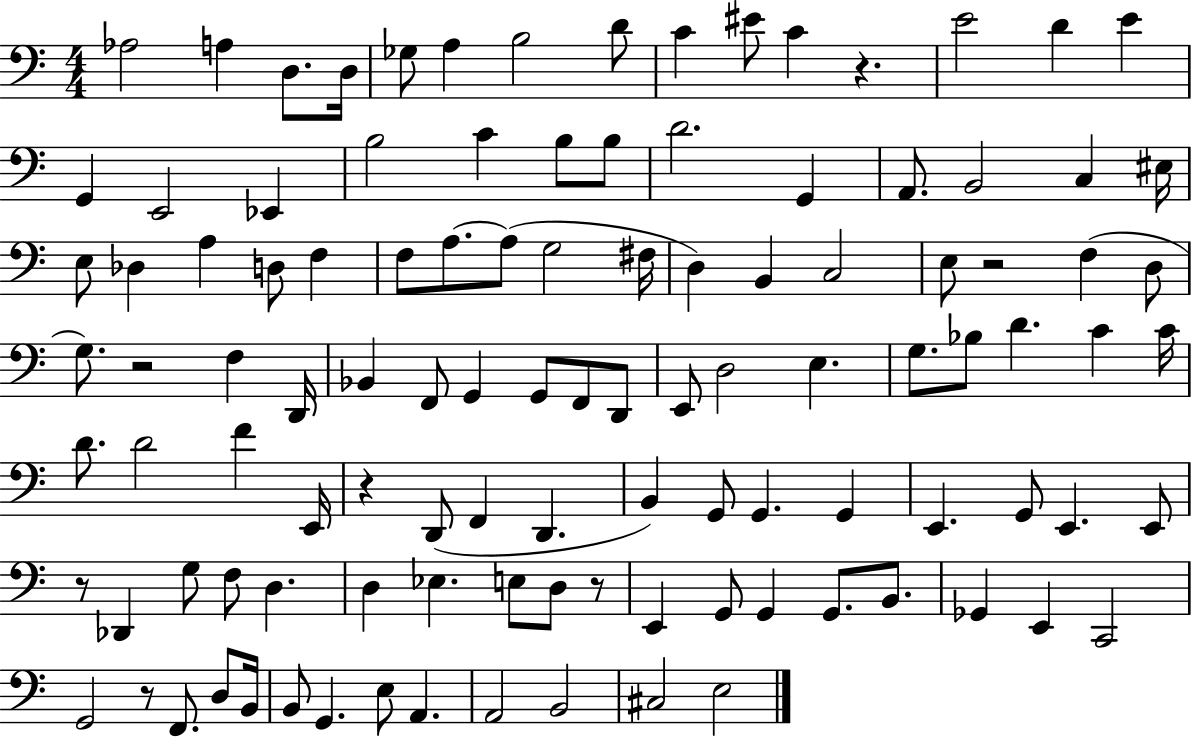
Ab3/h A3/q D3/e. D3/s Gb3/e A3/q B3/h D4/e C4/q E#4/e C4/q R/q. E4/h D4/q E4/q G2/q E2/h Eb2/q B3/h C4/q B3/e B3/e D4/h. G2/q A2/e. B2/h C3/q E#3/s E3/e Db3/q A3/q D3/e F3/q F3/e A3/e. A3/e G3/h F#3/s D3/q B2/q C3/h E3/e R/h F3/q D3/e G3/e. R/h F3/q D2/s Bb2/q F2/e G2/q G2/e F2/e D2/e E2/e D3/h E3/q. G3/e. Bb3/e D4/q. C4/q C4/s D4/e. D4/h F4/q E2/s R/q D2/e F2/q D2/q. B2/q G2/e G2/q. G2/q E2/q. G2/e E2/q. E2/e R/e Db2/q G3/e F3/e D3/q. D3/q Eb3/q. E3/e D3/e R/e E2/q G2/e G2/q G2/e. B2/e. Gb2/q E2/q C2/h G2/h R/e F2/e. D3/e B2/s B2/e G2/q. E3/e A2/q. A2/h B2/h C#3/h E3/h